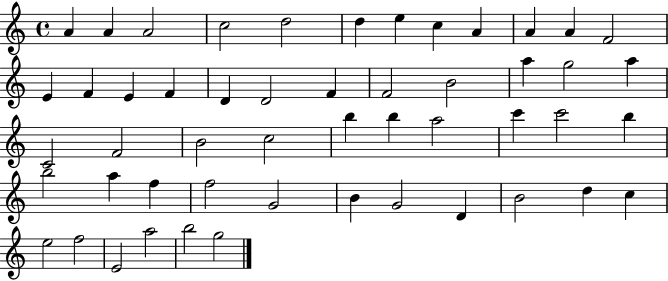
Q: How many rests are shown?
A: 0